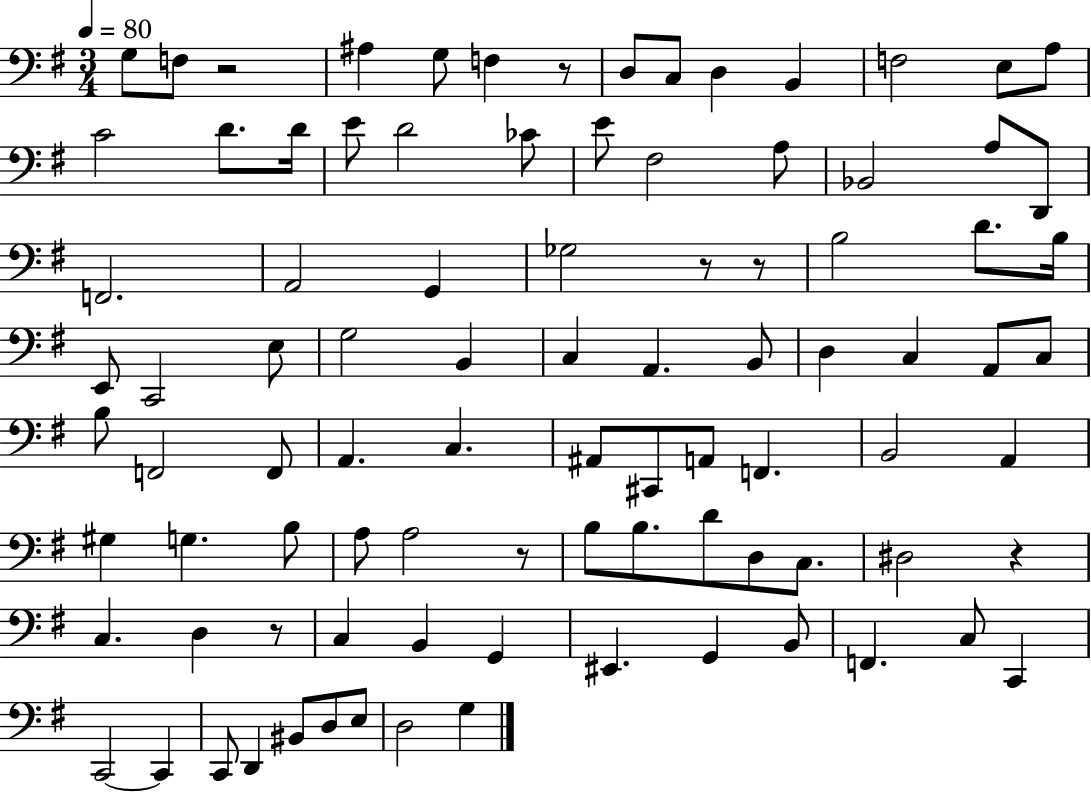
X:1
T:
M:3/4
L:1/8
Q:1/4=80
K:G clef=bass
G, =F, z4 | ^A,2 G, =F,2 z | D, C, D,2 B,,2 | =F,4 E, A, |
C4 D3/2 D/2 | E D4 _C | E F,4 A, | _B,,4 A, D,, |
=F,,6 | A,,4 G,,2 | _G,4 z z | B,4 D3/2 B,/2 |
E,, C,,4 E, | G,4 B,,2 | C,2 A,,3 B,, | D,2 C,2 A,, C, |
B, =F,,4 =F,, | A,,3 C,3 | ^A,, ^C,, =A,, =F,,3 | B,,4 A,,2 |
^G,2 =G,3 B, | A, A,4 z | B, B,3/2 D D, C,3/2 | ^D,4 z2 |
C,3 D,2 z | C,2 B,,2 G,,2 | ^E,,3 G,,2 B,, | =F,,3 C, C,,2 |
C,,4- C,,2 | C,, D,,2 ^B,, D, E, | D,4 G,2 |]